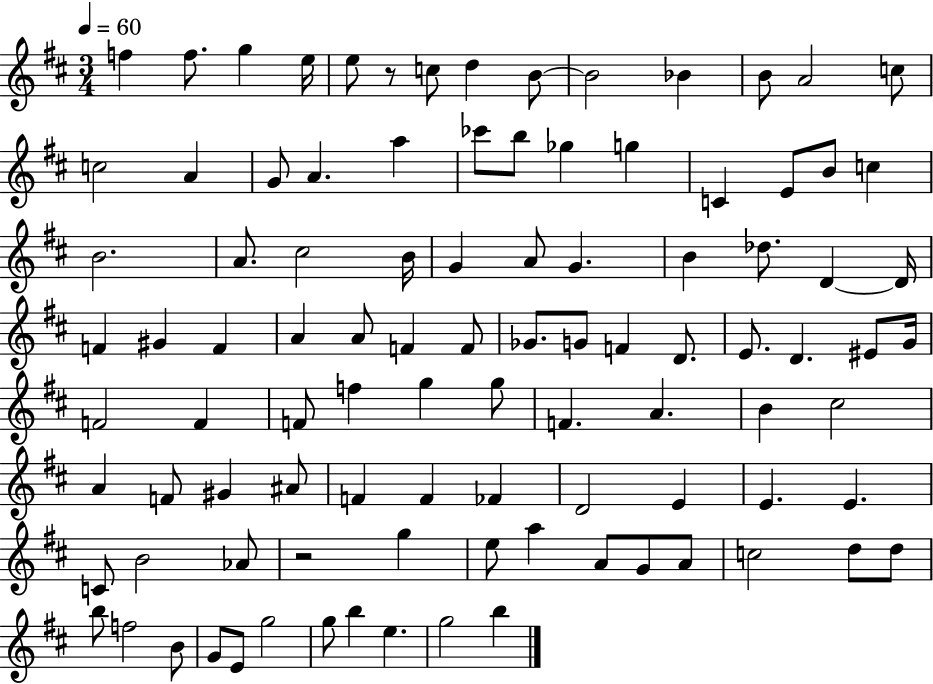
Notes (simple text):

F5/q F5/e. G5/q E5/s E5/e R/e C5/e D5/q B4/e B4/h Bb4/q B4/e A4/h C5/e C5/h A4/q G4/e A4/q. A5/q Cb6/e B5/e Gb5/q G5/q C4/q E4/e B4/e C5/q B4/h. A4/e. C#5/h B4/s G4/q A4/e G4/q. B4/q Db5/e. D4/q D4/s F4/q G#4/q F4/q A4/q A4/e F4/q F4/e Gb4/e. G4/e F4/q D4/e. E4/e. D4/q. E#4/e G4/s F4/h F4/q F4/e F5/q G5/q G5/e F4/q. A4/q. B4/q C#5/h A4/q F4/e G#4/q A#4/e F4/q F4/q Fb4/q D4/h E4/q E4/q. E4/q. C4/e B4/h Ab4/e R/h G5/q E5/e A5/q A4/e G4/e A4/e C5/h D5/e D5/e B5/e F5/h B4/e G4/e E4/e G5/h G5/e B5/q E5/q. G5/h B5/q